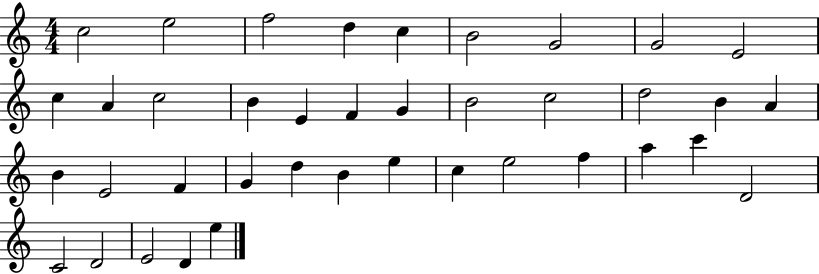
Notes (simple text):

C5/h E5/h F5/h D5/q C5/q B4/h G4/h G4/h E4/h C5/q A4/q C5/h B4/q E4/q F4/q G4/q B4/h C5/h D5/h B4/q A4/q B4/q E4/h F4/q G4/q D5/q B4/q E5/q C5/q E5/h F5/q A5/q C6/q D4/h C4/h D4/h E4/h D4/q E5/q